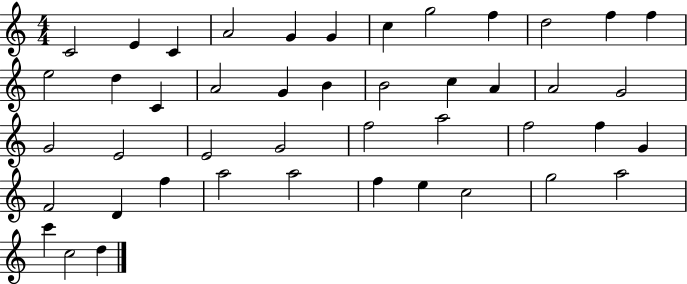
C4/h E4/q C4/q A4/h G4/q G4/q C5/q G5/h F5/q D5/h F5/q F5/q E5/h D5/q C4/q A4/h G4/q B4/q B4/h C5/q A4/q A4/h G4/h G4/h E4/h E4/h G4/h F5/h A5/h F5/h F5/q G4/q F4/h D4/q F5/q A5/h A5/h F5/q E5/q C5/h G5/h A5/h C6/q C5/h D5/q